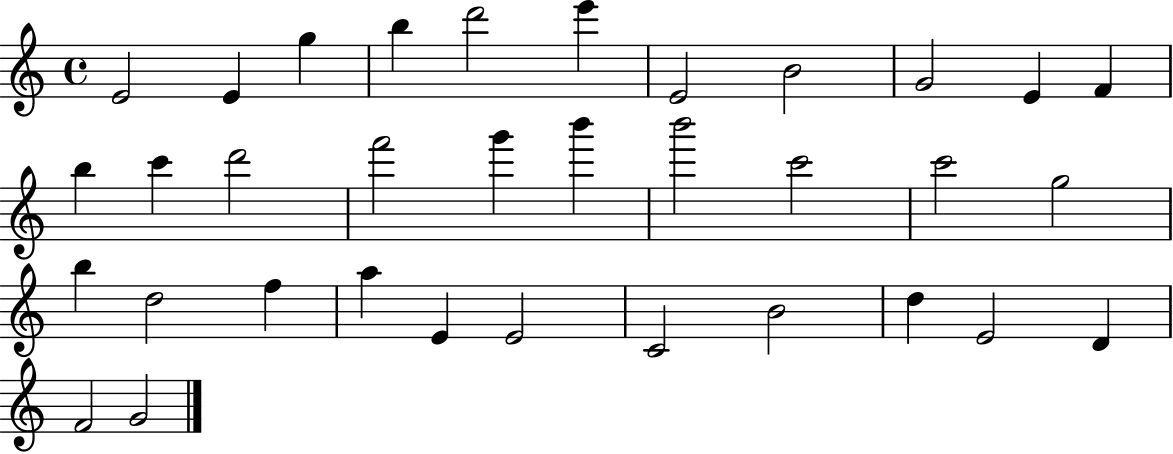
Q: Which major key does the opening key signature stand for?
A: C major